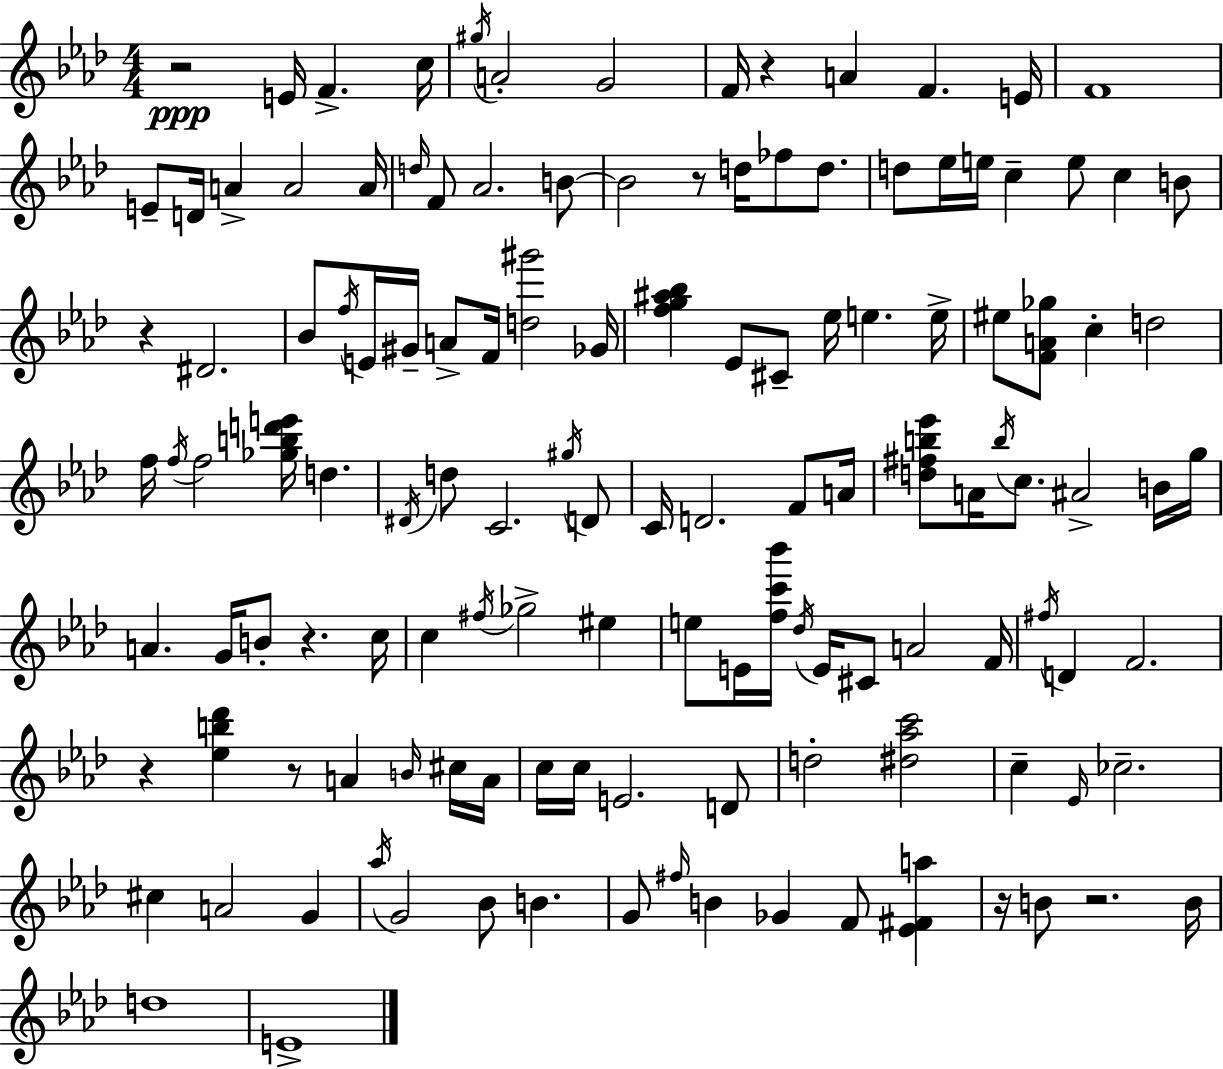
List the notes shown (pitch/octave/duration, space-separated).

R/h E4/s F4/q. C5/s {G#5/s} A4/h G4/h F4/s R/q A4/q F4/q. E4/s F4/w E4/e D4/s A4/q A4/h A4/s {D5/s} F4/e Ab4/h. B4/e B4/h R/e D5/s Fb5/e D5/e. D5/e Eb5/s E5/s C5/q E5/e C5/q B4/e R/q D#4/h. Bb4/e {F5/s} E4/s G#4/s A4/e F4/s [D5,G#6]/h Gb4/s [F5,G5,A#5,Bb5]/q Eb4/e C#4/e Eb5/s E5/q. E5/s E#5/e [F4,A4,Gb5]/e C5/q D5/h F5/s {F5/s} F5/h [Gb5,B5,D6,E6]/s D5/q. {D#4/s} D5/e C4/h. {G#5/s} D4/e C4/s D4/h. F4/e A4/s [D5,F#5,B5,Eb6]/e A4/s {B5/s} C5/e. A#4/h B4/s G5/s A4/q. G4/s B4/e R/q. C5/s C5/q {F#5/s} Gb5/h E#5/q E5/e E4/s [F5,C6,Bb6]/s {Db5/s} E4/s C#4/e A4/h F4/s {F#5/s} D4/q F4/h. R/q [Eb5,B5,Db6]/q R/e A4/q {B4/s} C#5/s A4/s C5/s C5/s E4/h. D4/e D5/h [D#5,Ab5,C6]/h C5/q {Eb4/s} Cb5/h. C#5/q A4/h G4/q {Ab5/s} G4/h Bb4/e B4/q. G4/e {F#5/s} B4/q Gb4/q F4/e [Eb4,F#4,A5]/q R/s B4/e R/h. B4/s D5/w E4/w